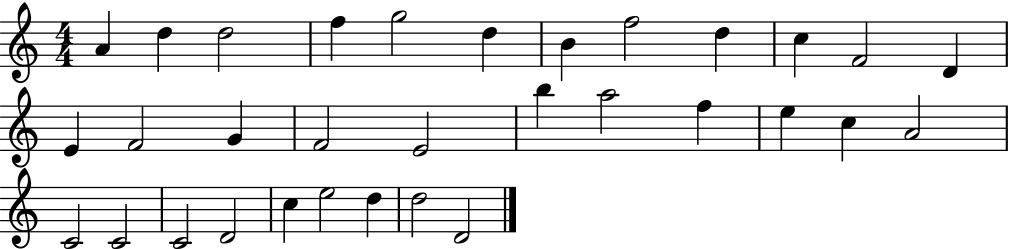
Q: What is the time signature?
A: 4/4